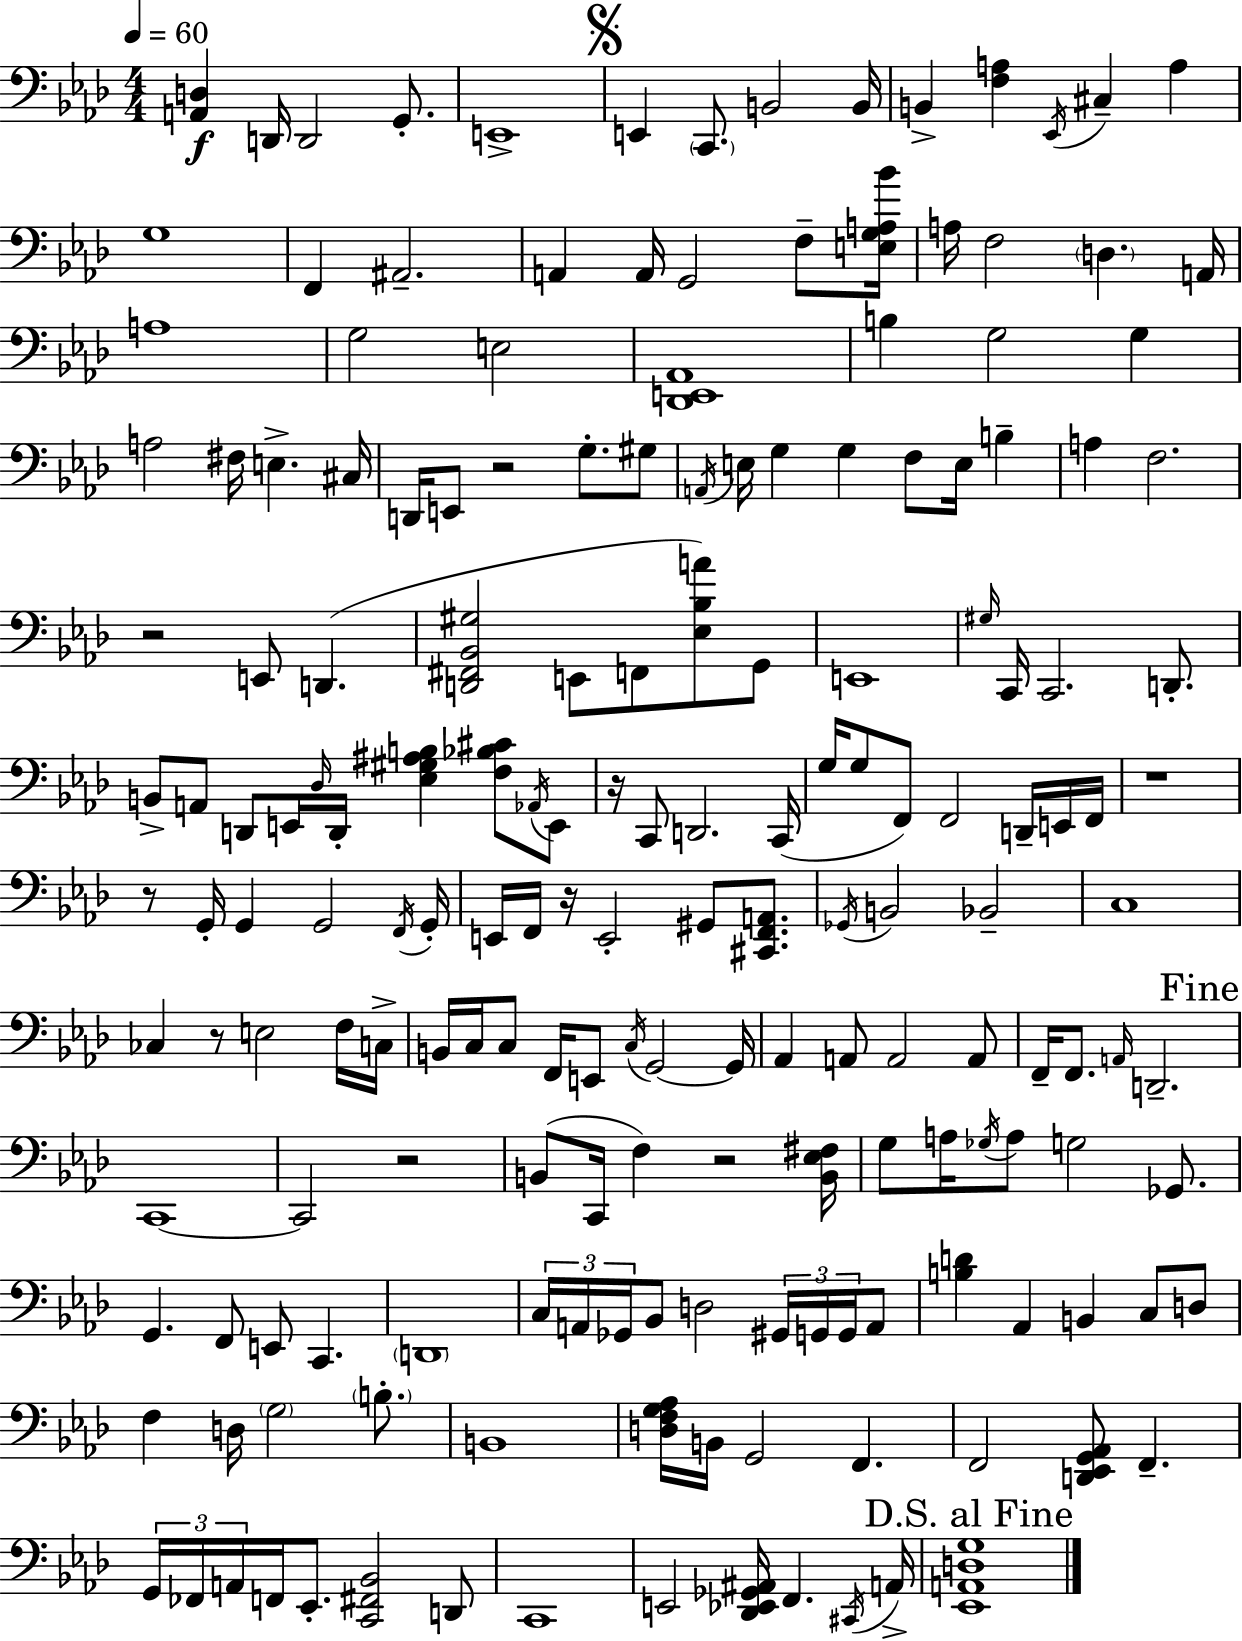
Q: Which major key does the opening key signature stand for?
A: Ab major